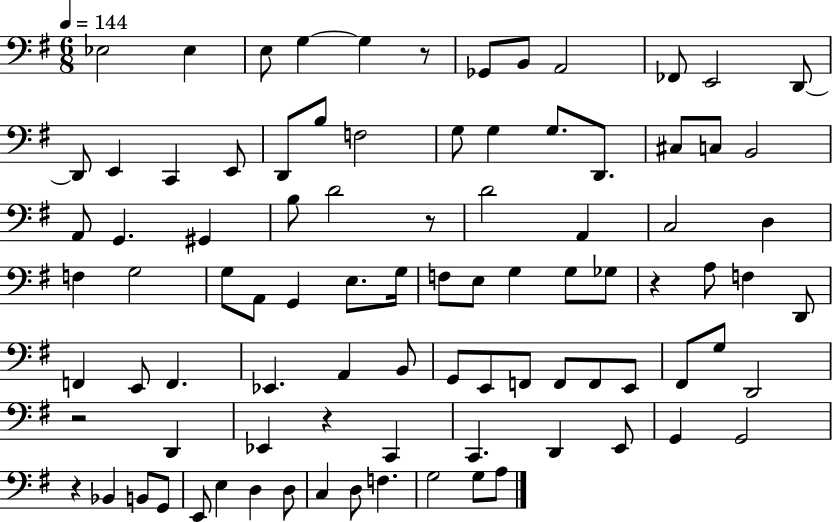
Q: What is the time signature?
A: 6/8